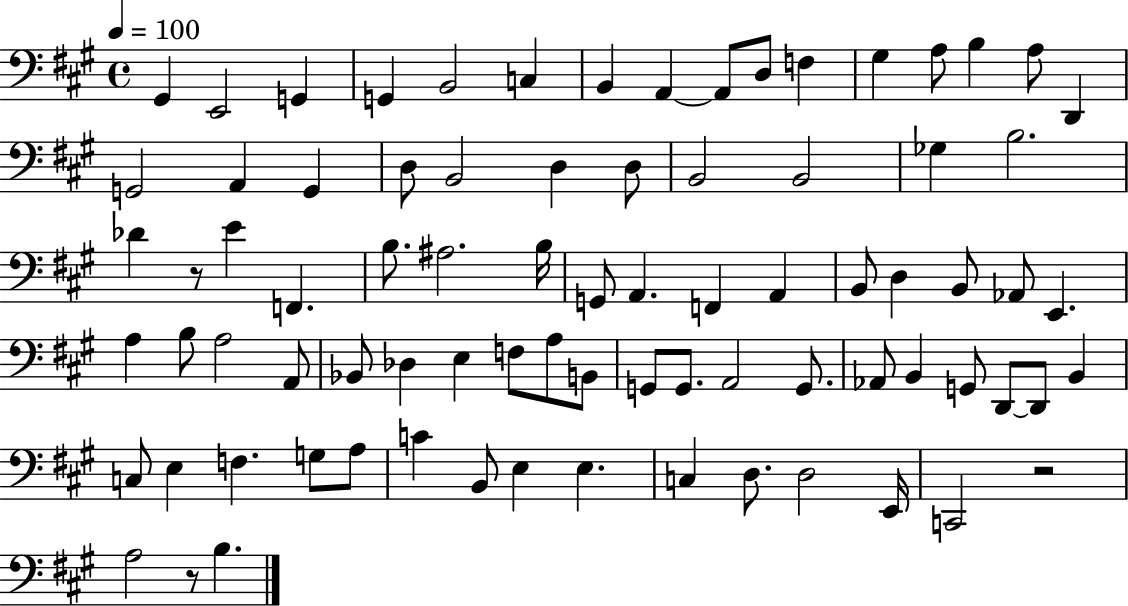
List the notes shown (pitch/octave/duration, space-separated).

G#2/q E2/h G2/q G2/q B2/h C3/q B2/q A2/q A2/e D3/e F3/q G#3/q A3/e B3/q A3/e D2/q G2/h A2/q G2/q D3/e B2/h D3/q D3/e B2/h B2/h Gb3/q B3/h. Db4/q R/e E4/q F2/q. B3/e. A#3/h. B3/s G2/e A2/q. F2/q A2/q B2/e D3/q B2/e Ab2/e E2/q. A3/q B3/e A3/h A2/e Bb2/e Db3/q E3/q F3/e A3/e B2/e G2/e G2/e. A2/h G2/e. Ab2/e B2/q G2/e D2/e D2/e B2/q C3/e E3/q F3/q. G3/e A3/e C4/q B2/e E3/q E3/q. C3/q D3/e. D3/h E2/s C2/h R/h A3/h R/e B3/q.